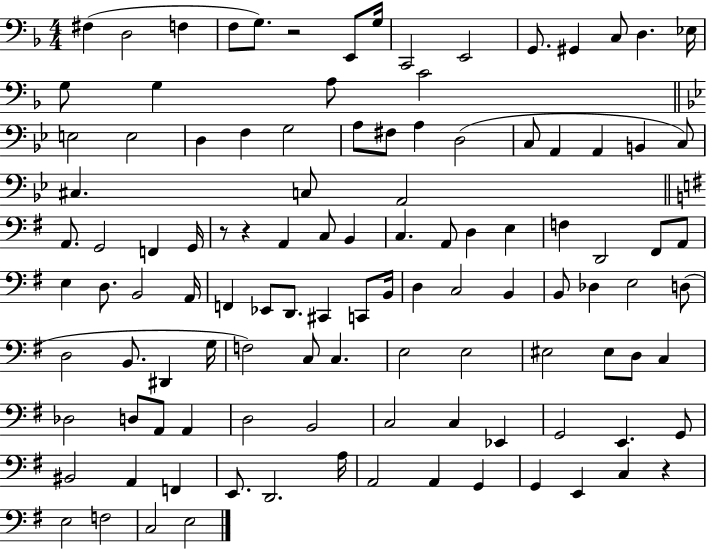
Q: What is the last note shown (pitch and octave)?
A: E3